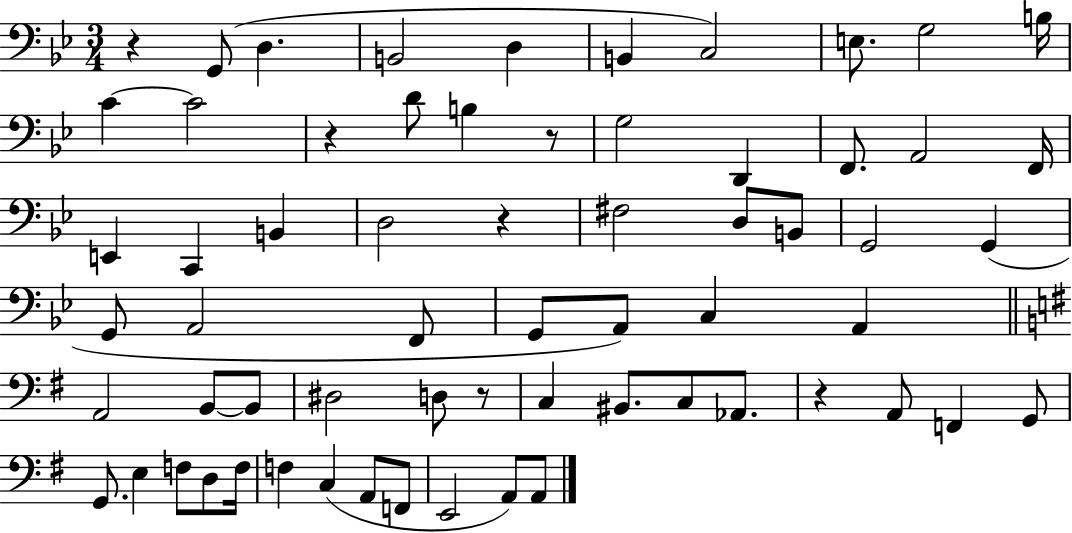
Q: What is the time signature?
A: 3/4